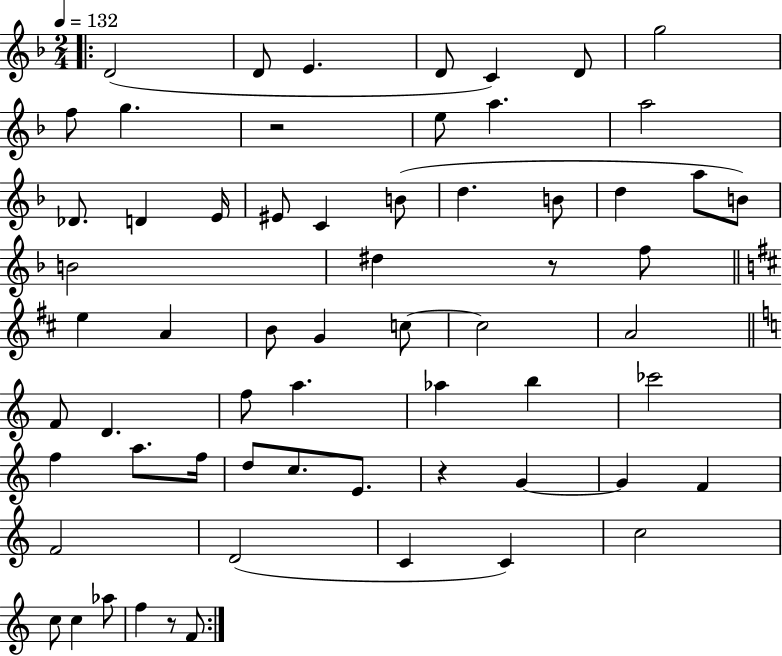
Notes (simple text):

D4/h D4/e E4/q. D4/e C4/q D4/e G5/h F5/e G5/q. R/h E5/e A5/q. A5/h Db4/e. D4/q E4/s E#4/e C4/q B4/e D5/q. B4/e D5/q A5/e B4/e B4/h D#5/q R/e F5/e E5/q A4/q B4/e G4/q C5/e C5/h A4/h F4/e D4/q. F5/e A5/q. Ab5/q B5/q Cb6/h F5/q A5/e. F5/s D5/e C5/e. E4/e. R/q G4/q G4/q F4/q F4/h D4/h C4/q C4/q C5/h C5/e C5/q Ab5/e F5/q R/e F4/e